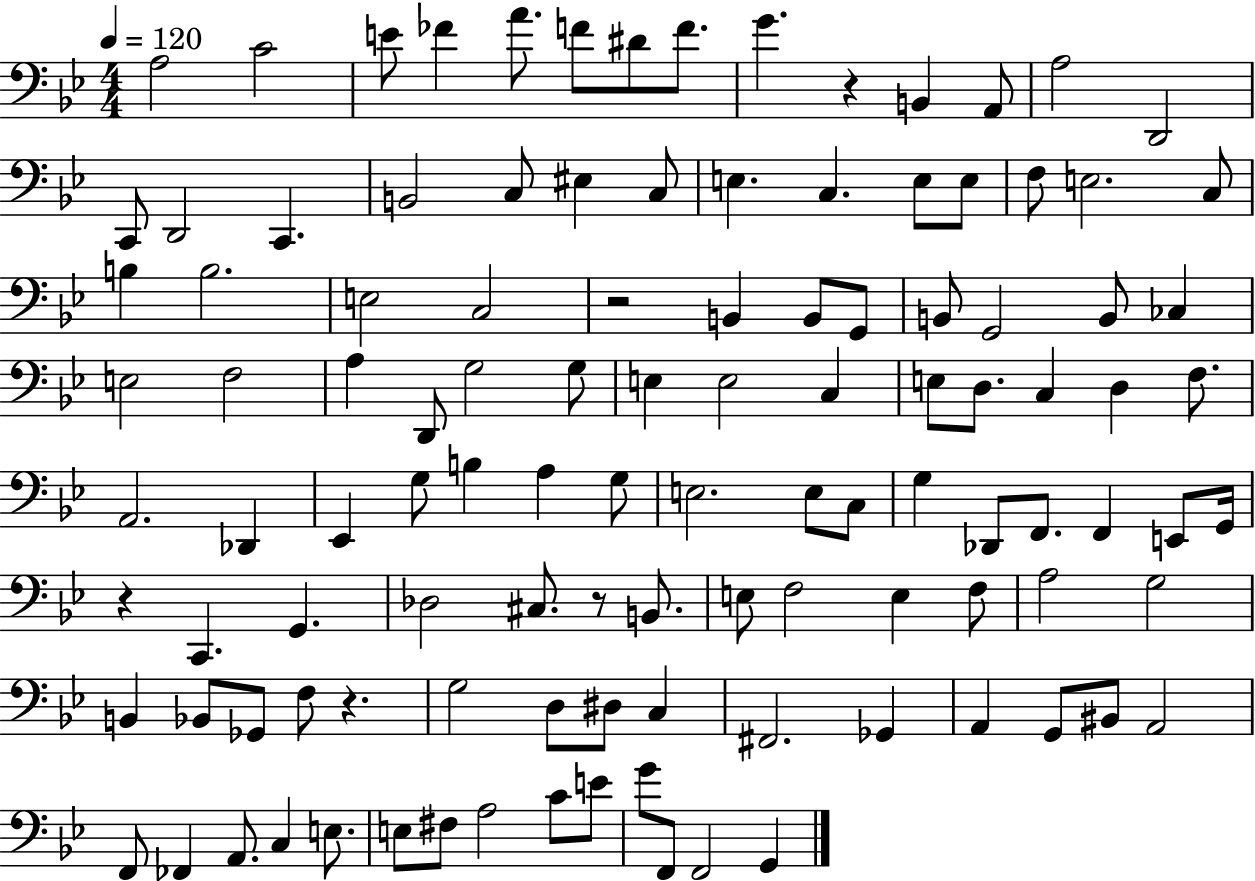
{
  \clef bass
  \numericTimeSignature
  \time 4/4
  \key bes \major
  \tempo 4 = 120
  a2 c'2 | e'8 fes'4 a'8. f'8 dis'8 f'8. | g'4. r4 b,4 a,8 | a2 d,2 | \break c,8 d,2 c,4. | b,2 c8 eis4 c8 | e4. c4. e8 e8 | f8 e2. c8 | \break b4 b2. | e2 c2 | r2 b,4 b,8 g,8 | b,8 g,2 b,8 ces4 | \break e2 f2 | a4 d,8 g2 g8 | e4 e2 c4 | e8 d8. c4 d4 f8. | \break a,2. des,4 | ees,4 g8 b4 a4 g8 | e2. e8 c8 | g4 des,8 f,8. f,4 e,8 g,16 | \break r4 c,4. g,4. | des2 cis8. r8 b,8. | e8 f2 e4 f8 | a2 g2 | \break b,4 bes,8 ges,8 f8 r4. | g2 d8 dis8 c4 | fis,2. ges,4 | a,4 g,8 bis,8 a,2 | \break f,8 fes,4 a,8. c4 e8. | e8 fis8 a2 c'8 e'8 | g'8 f,8 f,2 g,4 | \bar "|."
}